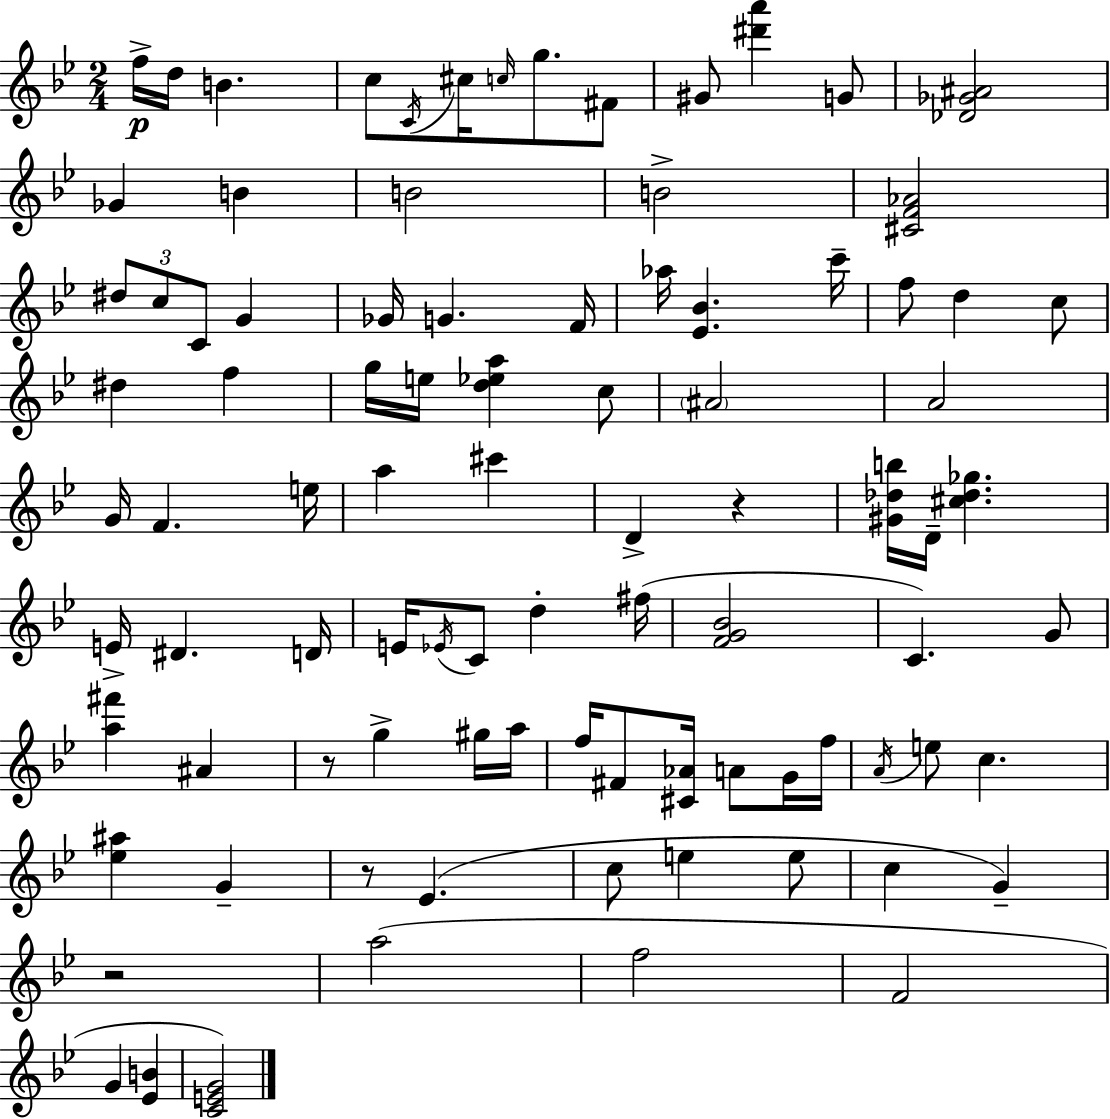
X:1
T:
M:2/4
L:1/8
K:Bb
!p!!accent!f/2 d/2 =B3 | c {/C/2} ^c/2 {=c/2} g3/2 ^F | ^G [^d'a']2 =G | [_D_G^A]4 |
_G2 =B2 | =B4 | !accent!=B4 | [^CF_A]4 |
(3^d c C G2 | _G/2 =G3 F/2 | _a/2 [EB]3 !tenuto!c'/2 | f d2 c |
^d2 f2 | g/2 =e/2 [d_ea]2 c | ^A4 | A4 |
G/2 F3 =e/2 | a2 ^c'2 | !accent!D2 z2 | [^G_d=b]/2 !tenuto!=D/2 [^c_d_g]3 |
!accent!=E/2 ^D3 =D/2 | =E/2 {/_E/2} C .d2 (^f/2 | [FGB]4 | C3) G |
[a^f']2 ^A2 | z !accent!g2 ^g/2 a/2 | f/2 ^F [^C_A]/2 =A G/2 =f/2 | {/A/2} =e c3 |
[e^a]2 !tenuto!G2 | z (E3 | c =e2 =e | c2 !tenuto!G2) |
z4 | (a4 | f4 | F4 |
G2 [E=B]2 | [C=EG]4) |]